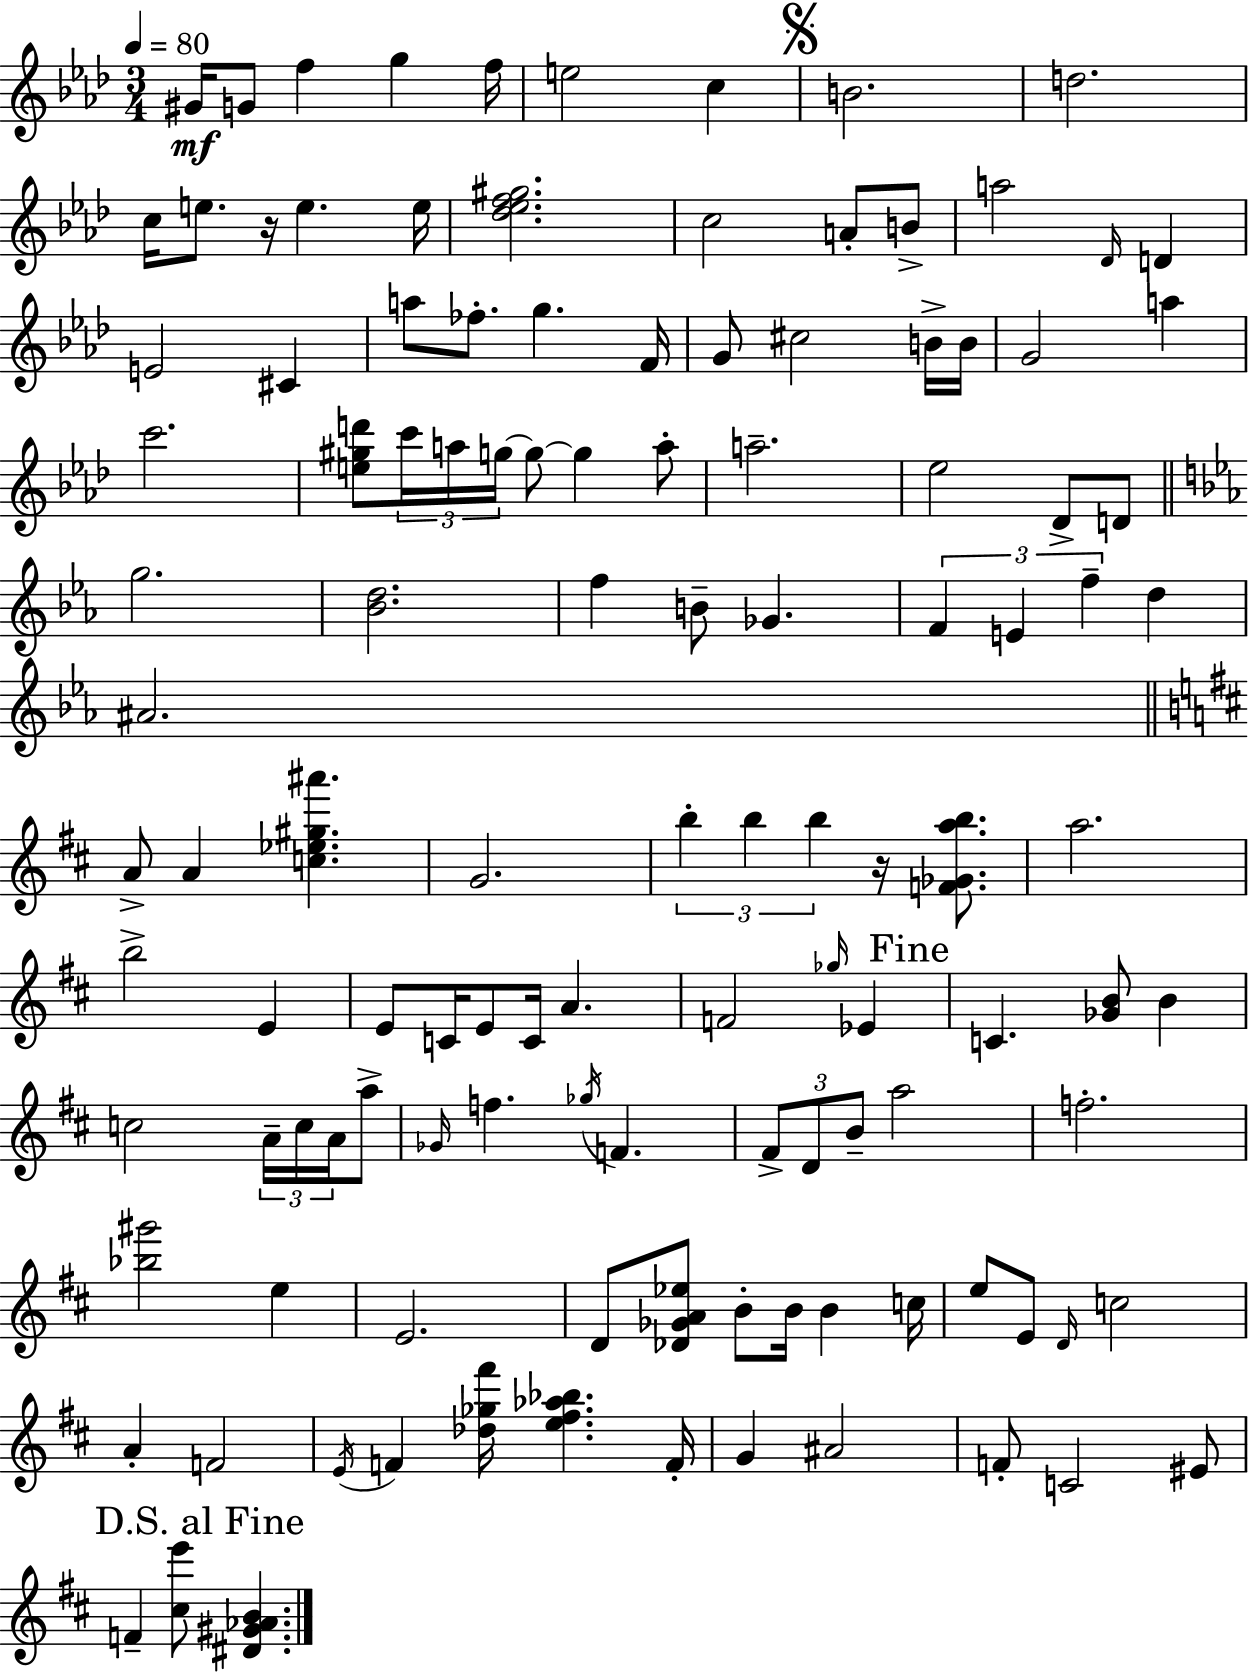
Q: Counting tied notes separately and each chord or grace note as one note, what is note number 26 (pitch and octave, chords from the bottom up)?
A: F4